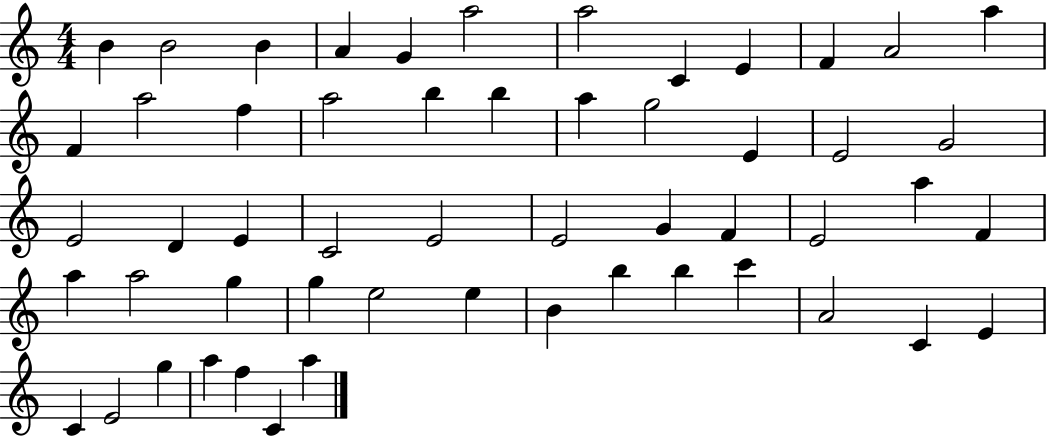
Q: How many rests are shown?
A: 0